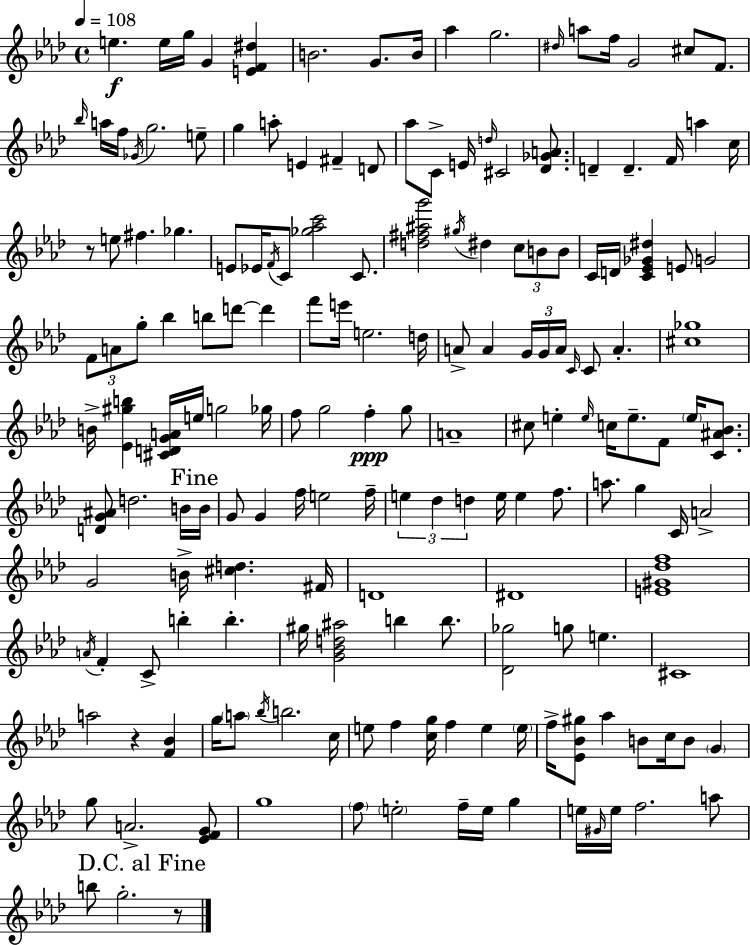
E5/q. E5/s G5/s G4/q [E4,F4,D#5]/q B4/h. G4/e. B4/s Ab5/q G5/h. {D#5/s} A5/e F5/s G4/h C#5/e F4/e. {Bb5/s} A5/s F5/s {Gb4/s} G5/h. E5/e G5/q A5/e E4/q F#4/q D4/e Ab5/e C4/e E4/s {D5/s} C#4/h [Db4,Gb4,A4]/e. D4/q D4/q. F4/s A5/q C5/s R/e E5/e F#5/q. Gb5/q. E4/e Eb4/s {F4/s} C4/e [Gb5,Ab5,C6]/h C4/e. [D5,F#5,A#5,G6]/h {G#5/s} D#5/q 3(C5/e B4/e B4/e) C4/s D4/s [C4,Eb4,Gb4,D#5]/q E4/e G4/h 3(F4/e A4/e G5/e) Bb5/q B5/e D6/e D6/q F6/e E6/s E5/h. D5/s A4/e A4/q 3(G4/s G4/s A4/s) {C4/s} C4/e A4/q. [C#5,Gb5]/w B4/s [Eb4,G#5,B5]/q [C#4,D4,G4,A4]/s E5/s G5/h Gb5/s F5/e G5/h F5/q G5/e A4/w C#5/e E5/q {E5/s} C5/s E5/e. F4/e E5/s [C4,A#4,Bb4]/e. [D4,G4,A#4]/e D5/h. B4/s B4/s G4/e G4/q F5/s E5/h F5/s 3(E5/q Db5/q D5/q) E5/s E5/q F5/e. A5/e. G5/q C4/s A4/h G4/h B4/s [C#5,D5]/q. F#4/s D4/w D#4/w [E4,G#4,Db5,F5]/w {A4/s} F4/q C4/e B5/q B5/q. G#5/s [G4,Bb4,D5,A#5]/h B5/q B5/e. [Db4,Gb5]/h G5/e E5/q. C#4/w A5/h R/q [F4,Bb4]/q G5/s A5/e {Bb5/s} B5/h. C5/s E5/e F5/q [C5,G5]/s F5/q E5/q E5/s F5/s [Eb4,Bb4,G#5]/e Ab5/q B4/e C5/s B4/e G4/q G5/e A4/h. [Eb4,F4,G4]/e G5/w F5/e E5/h F5/s E5/s G5/q E5/s {G#4/s} E5/s F5/h. A5/e B5/e G5/h. R/e